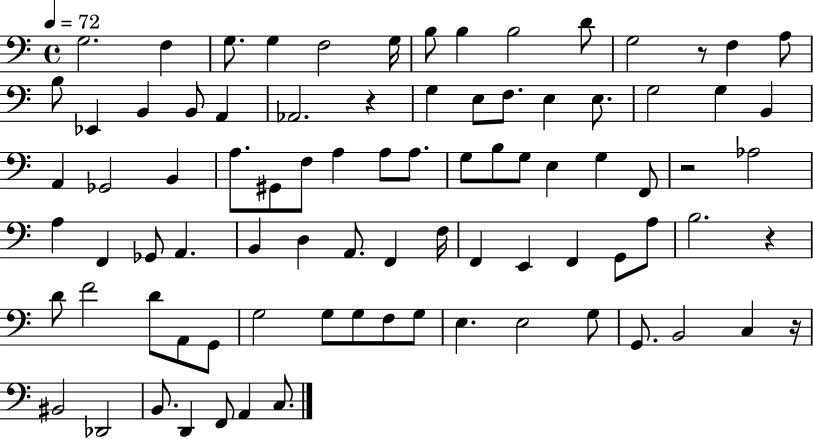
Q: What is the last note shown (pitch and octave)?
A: C3